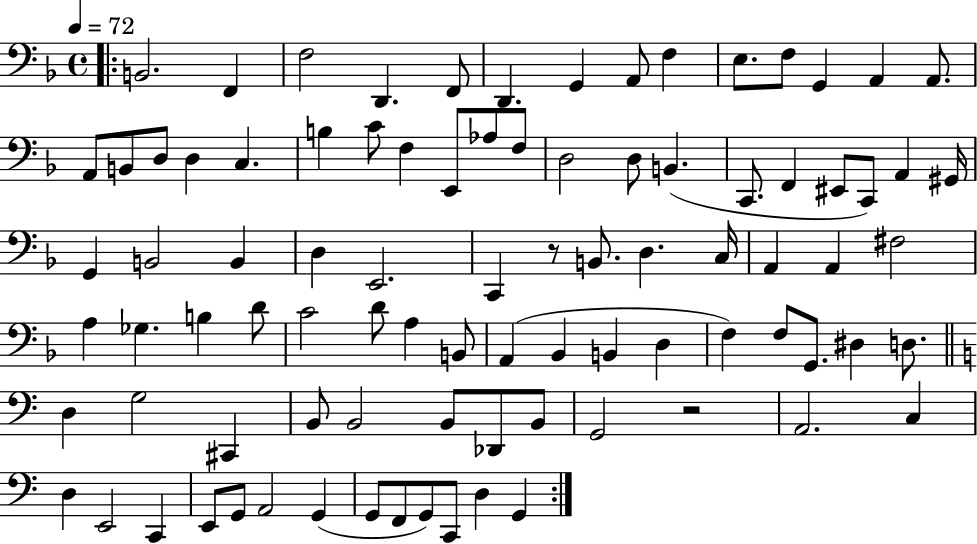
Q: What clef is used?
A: bass